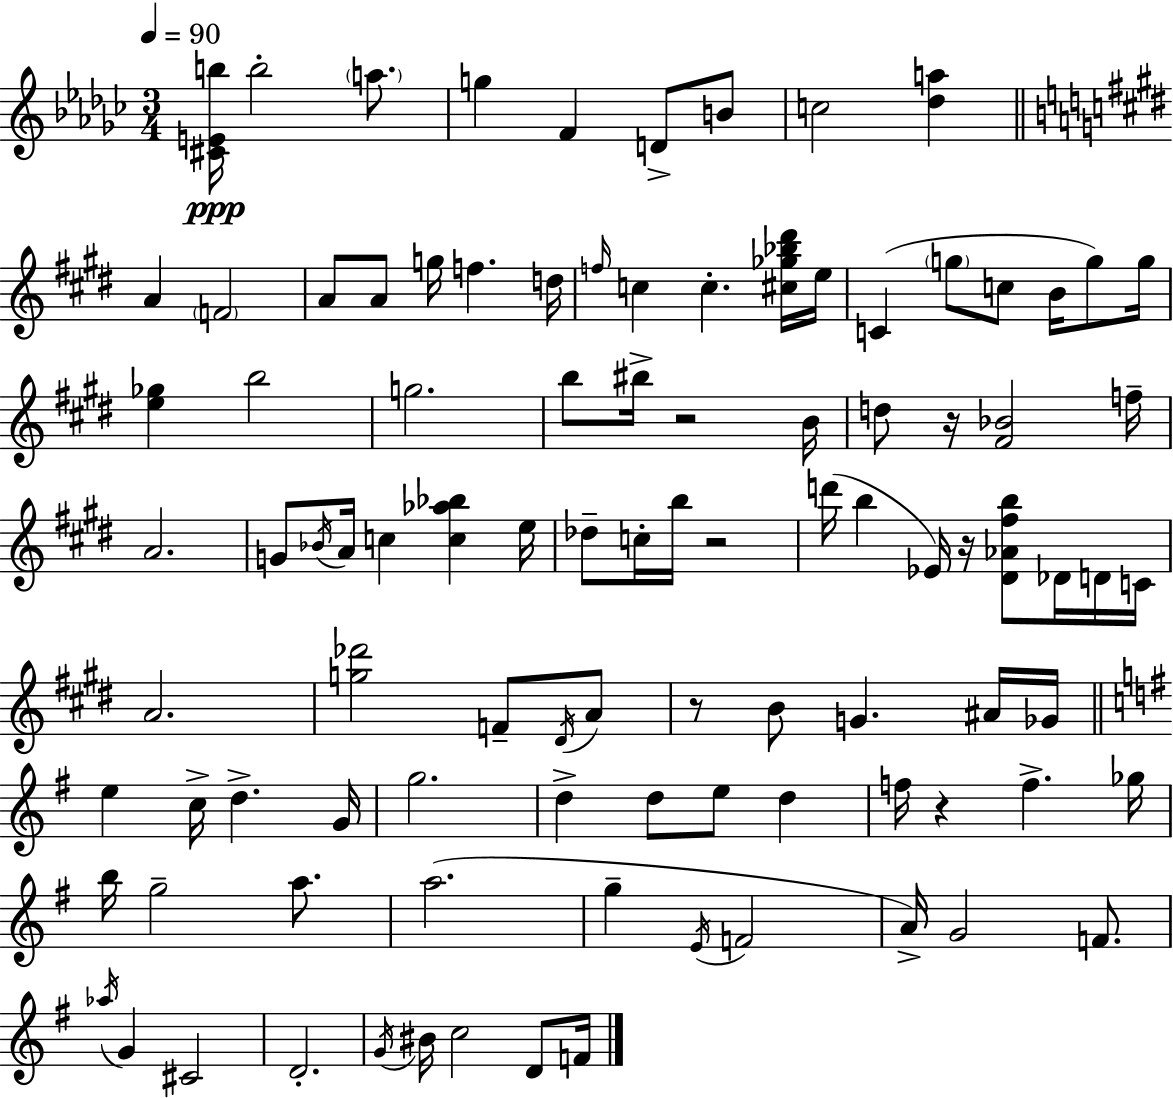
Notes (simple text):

[C#4,E4,B5]/s B5/h A5/e. G5/q F4/q D4/e B4/e C5/h [Db5,A5]/q A4/q F4/h A4/e A4/e G5/s F5/q. D5/s {F5/s} C5/q C5/q. [C#5,Gb5,Bb5,D#6]/s E5/s C4/q G5/e C5/e B4/s G5/e G5/s [E5,Gb5]/q B5/h G5/h. B5/e B#5/s R/h B4/s D5/e R/s [F#4,Bb4]/h F5/s A4/h. G4/e {Bb4/s} A4/s C5/q [C5,Ab5,Bb5]/q E5/s Db5/e C5/s B5/s R/h D6/s B5/q Eb4/s R/s [D#4,Ab4,F#5,B5]/e Db4/s D4/s C4/s A4/h. [G5,Db6]/h F4/e {D#4/s} A4/e R/e B4/e G4/q. A#4/s Gb4/s E5/q C5/s D5/q. G4/s G5/h. D5/q D5/e E5/e D5/q F5/s R/q F5/q. Gb5/s B5/s G5/h A5/e. A5/h. G5/q {E4/s} F4/h A4/s G4/h F4/e. {Ab5/s} G4/q C#4/h D4/h. {G4/s} B#4/s C5/h D4/e F4/s